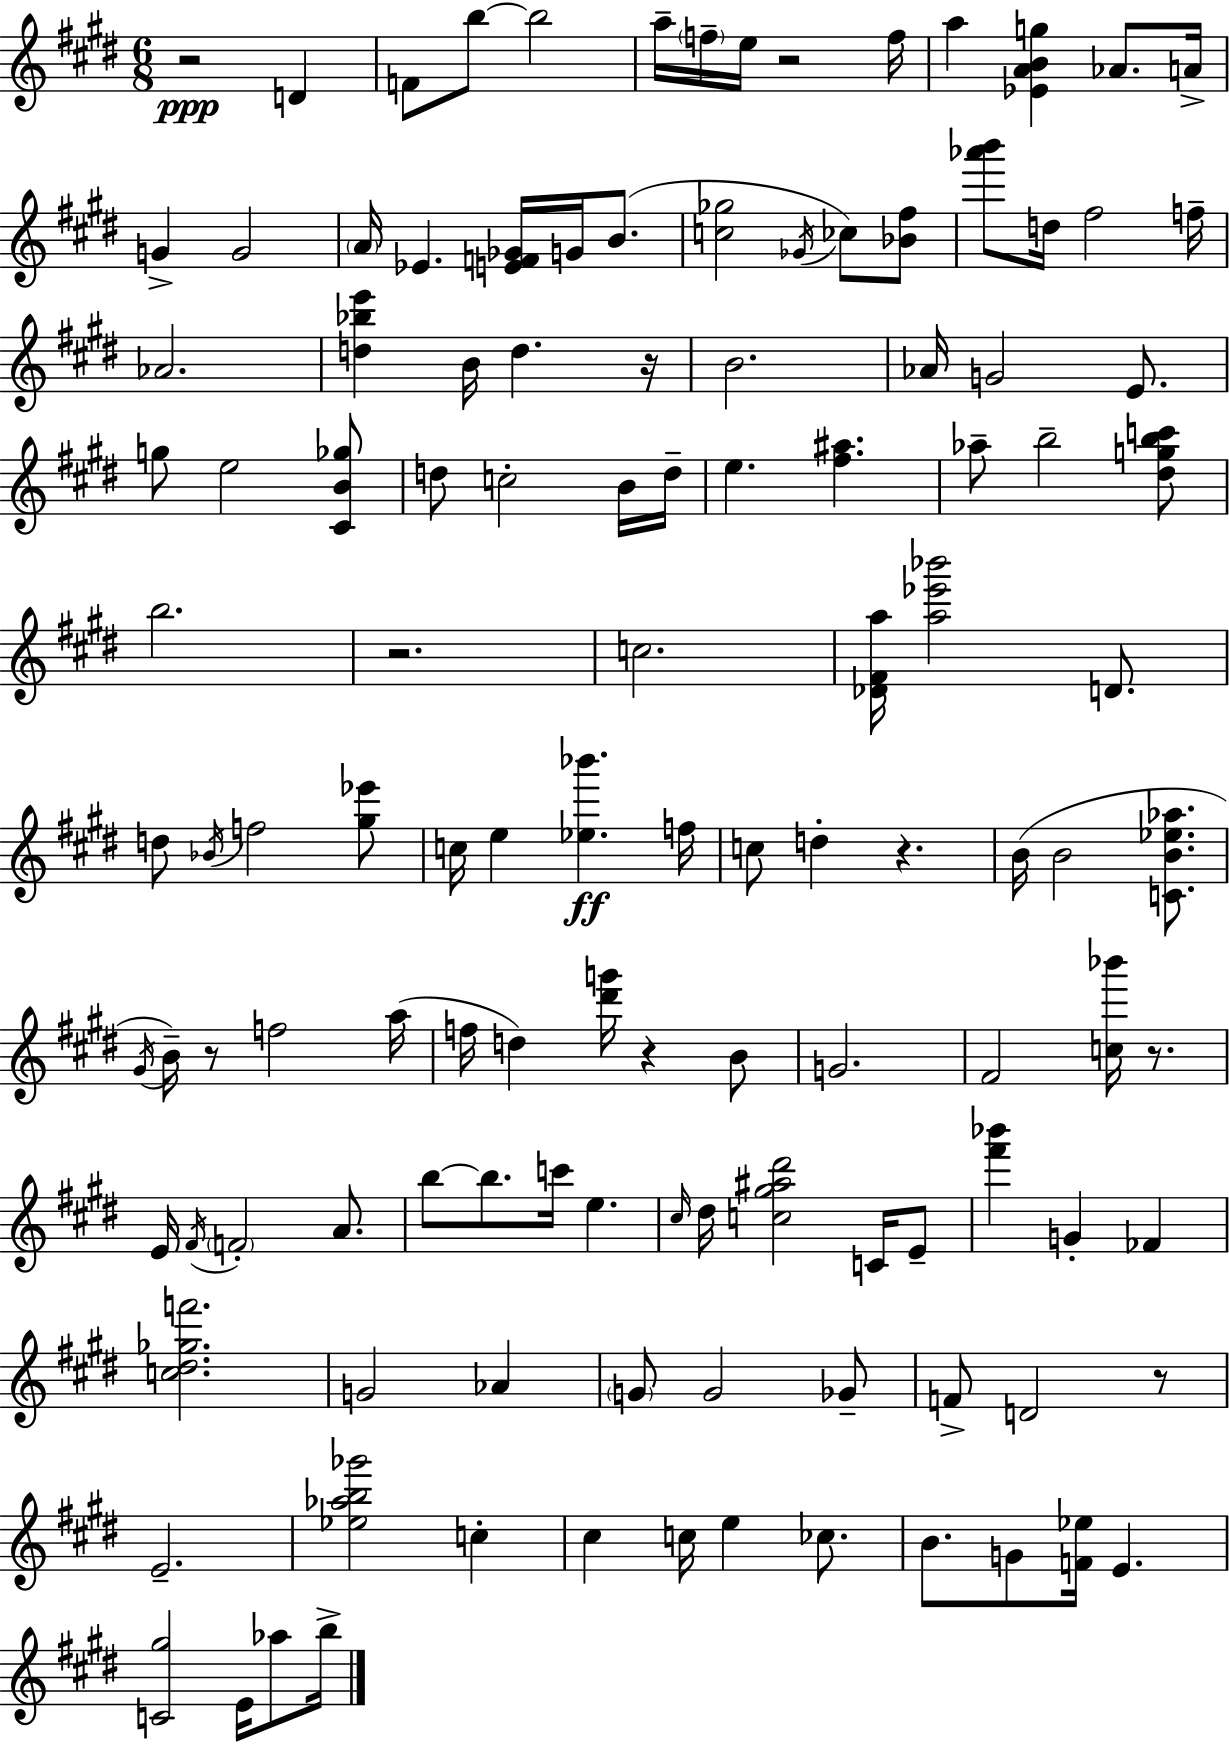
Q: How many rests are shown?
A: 9